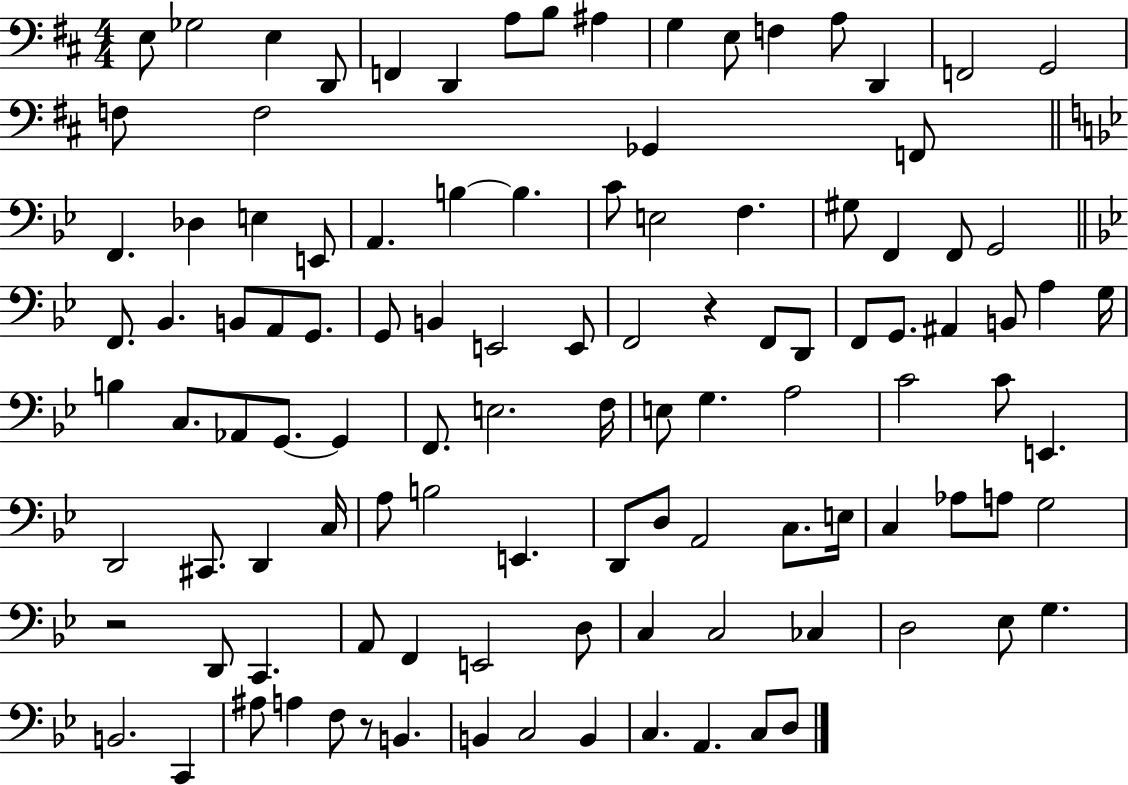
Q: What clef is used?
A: bass